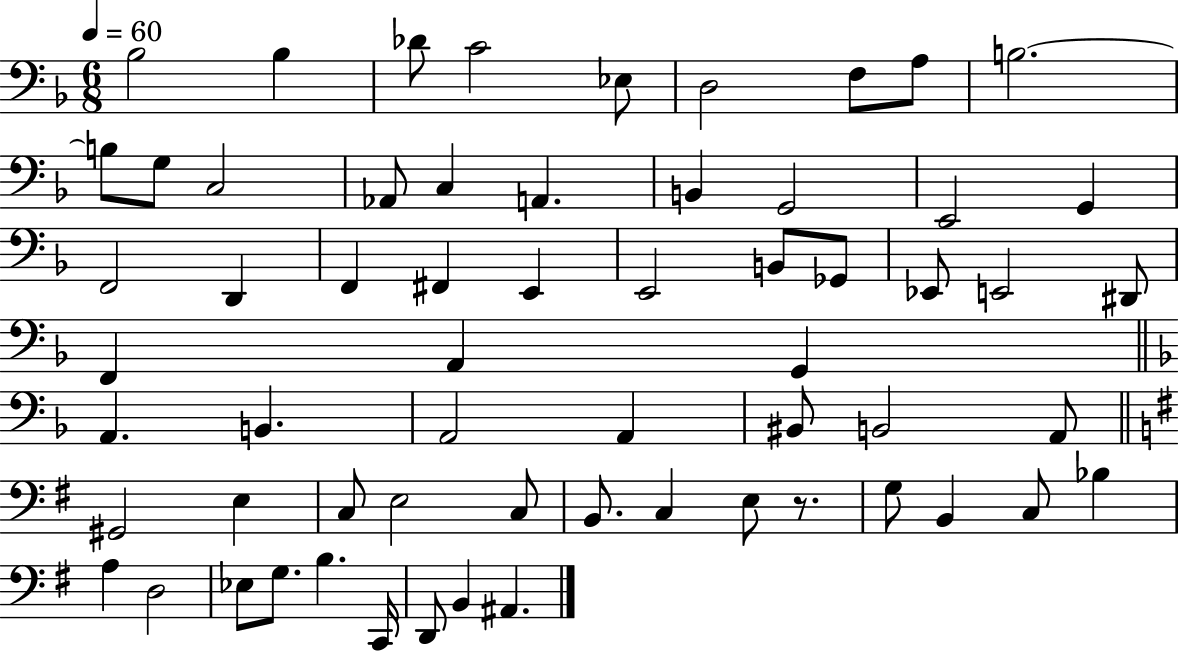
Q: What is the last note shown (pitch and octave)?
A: A#2